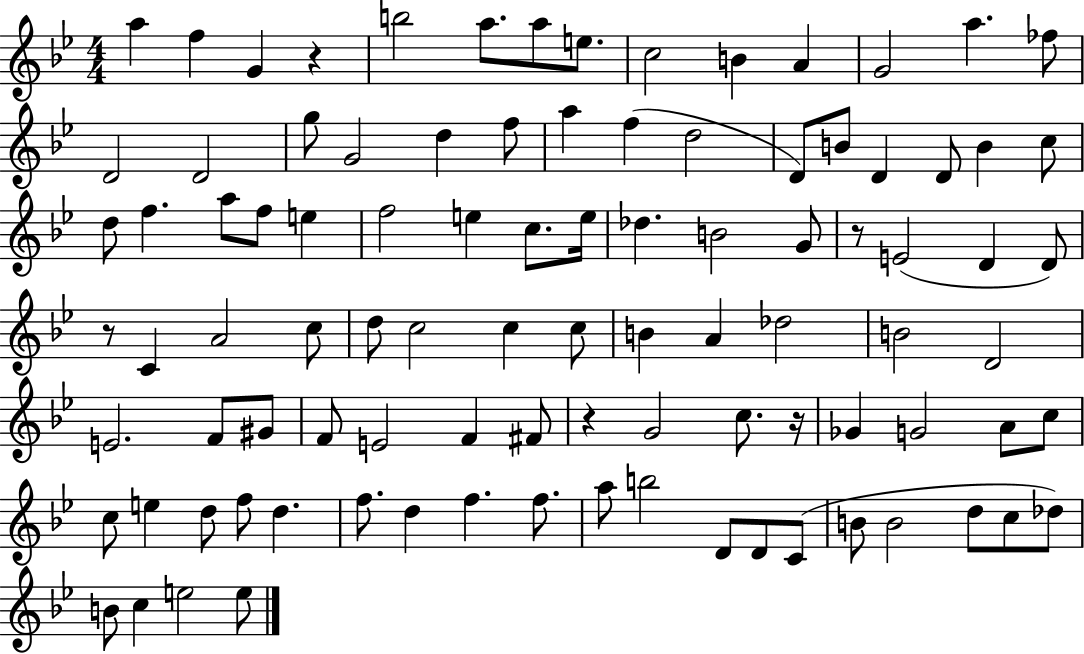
{
  \clef treble
  \numericTimeSignature
  \time 4/4
  \key bes \major
  a''4 f''4 g'4 r4 | b''2 a''8. a''8 e''8. | c''2 b'4 a'4 | g'2 a''4. fes''8 | \break d'2 d'2 | g''8 g'2 d''4 f''8 | a''4 f''4( d''2 | d'8) b'8 d'4 d'8 b'4 c''8 | \break d''8 f''4. a''8 f''8 e''4 | f''2 e''4 c''8. e''16 | des''4. b'2 g'8 | r8 e'2( d'4 d'8) | \break r8 c'4 a'2 c''8 | d''8 c''2 c''4 c''8 | b'4 a'4 des''2 | b'2 d'2 | \break e'2. f'8 gis'8 | f'8 e'2 f'4 fis'8 | r4 g'2 c''8. r16 | ges'4 g'2 a'8 c''8 | \break c''8 e''4 d''8 f''8 d''4. | f''8. d''4 f''4. f''8. | a''8 b''2 d'8 d'8 c'8( | b'8 b'2 d''8 c''8 des''8) | \break b'8 c''4 e''2 e''8 | \bar "|."
}